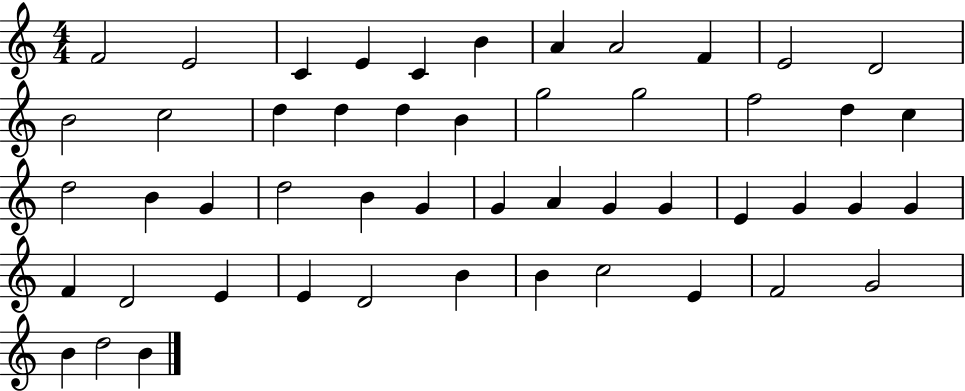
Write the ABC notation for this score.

X:1
T:
M:4/4
L:1/8
K:C
F4 E4 | C2 E2 C2 B2 | A2 A4 F2 | E4 D4 |
B4 c4 | d2 d2 d2 B2 | g4 g4 | f4 d2 c2 |
d4 B2 G2 | d4 B2 G2 | G2 A2 G2 G2 | E2 G2 G2 G2 |
F2 D4 E2 | E2 D4 B2 | B2 c4 E2 | F4 G4 |
B2 d4 B2 |]